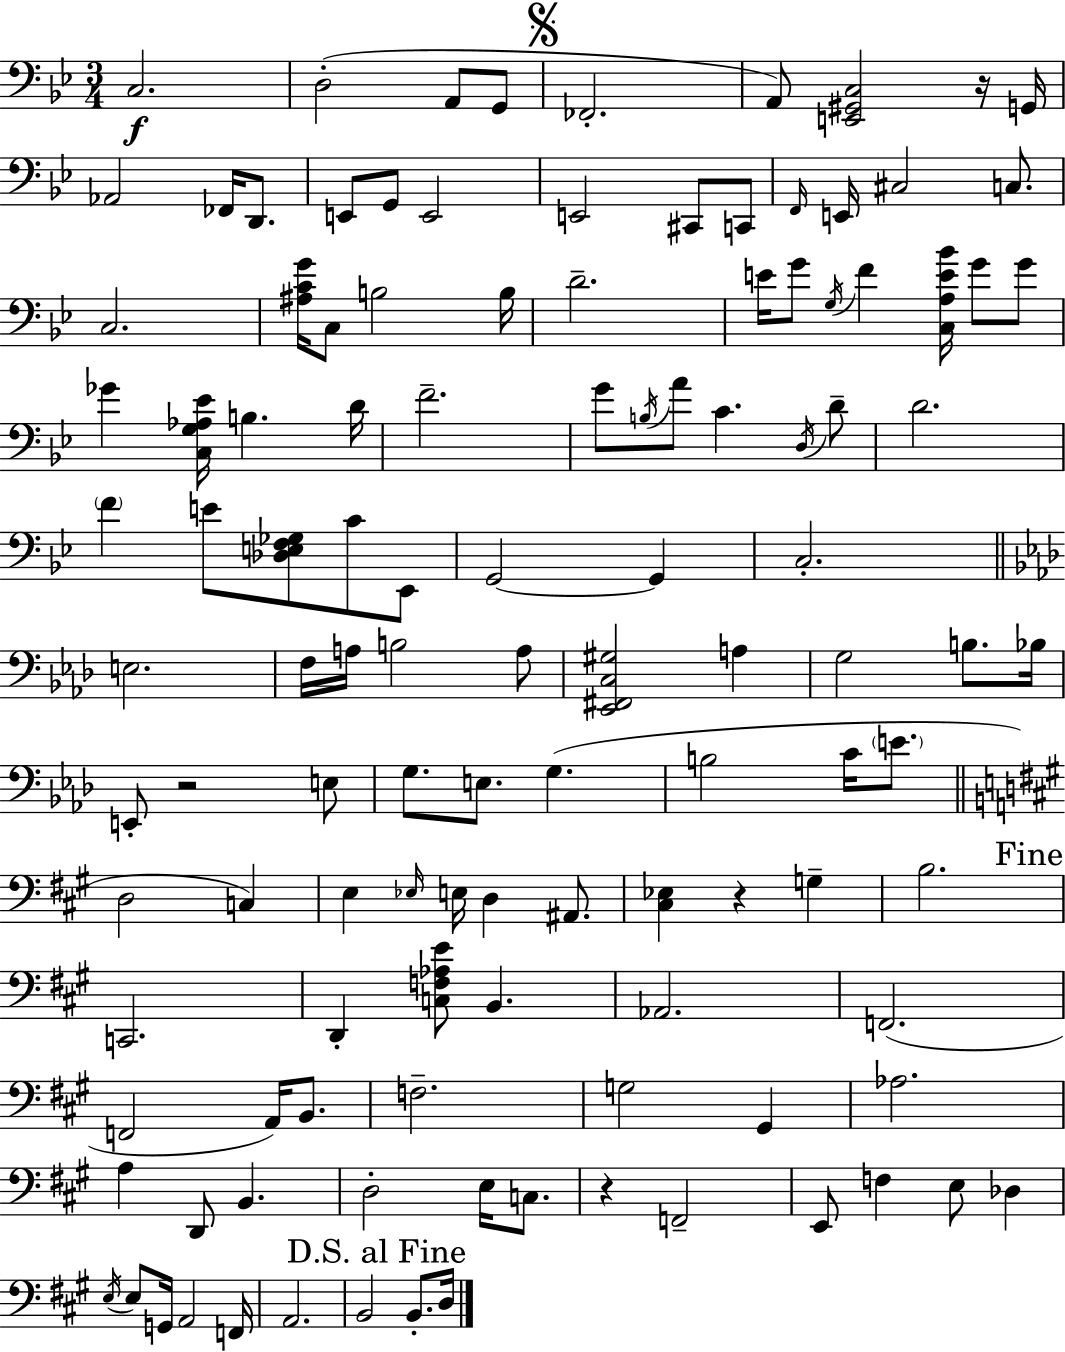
X:1
T:
M:3/4
L:1/8
K:Bb clef=bass
!f!C,6 | (.D,4 A,, G,, !segno!| ._F,,6 | A,,) [=E,,^G,,C,]4 z/2 =G,,/2 |
_A,,4 _F,,/2 D,,3/2 | =E,, G,, =E,,4 | =E,,4 ^C,, =C,, | {F,,/2} =E,,/2 ^C,4 =C,3/2 |
C,6 | [^A,CG]/2 C, =B,4 =B,/2 | !tenuto!D6 | =E/2 G {/G,/2} F2 [C,A,=EB]/2 G G |
_G2 [C,=G,_A,E]/2 =B,3 D/2 | !tenuto!F6 | G {/=B,/2} A C3 {/D,/2} !tenuto!D | D6 |
F2 =E [_D,=E,F,_G,] C _E,, | G,,4- G,,2 | .C,6 ||
K:Ab clef=bass
=E,6 | F,/2 =A,/2 =B,4 =A, | [E,,^F,,C,^G,]4 =A,2 | G,4 =B,3/2 _B,/2 |
.=E,, z4 =E, | G,3/2 =E,3/2 (G,3 | =B,4 C/2 =E3/2 ||
K:A clef=bass
D,4 =C,2) | E,2 {_E,/2} =E,/2 D,2 ^A,,3/2 | [C,_E,]2 z2 !tenuto!=G,2 | B,6 "^Fine"|
=C,,6 | .D,,2 [=C,=F,_A,E] B,,3 | _A,,6 | (=F,,6 |
=F,,4 A,,/2) B,,3/2 | !tenuto!=F,6 | =G,4 ^G,,2 | _A,6 |
A,2 D,, B,,3 | .D,4 E,/2 =C,3/2 | z2 !tenuto!=F,,4 | E,, =F,2 E, _D,2 |
{/E,/2} E, =G,,/2 A,,4 =F,,/2 | A,,6 | B,,4 .B,,3/2 D,/2 "^D.S. al Fine"|]